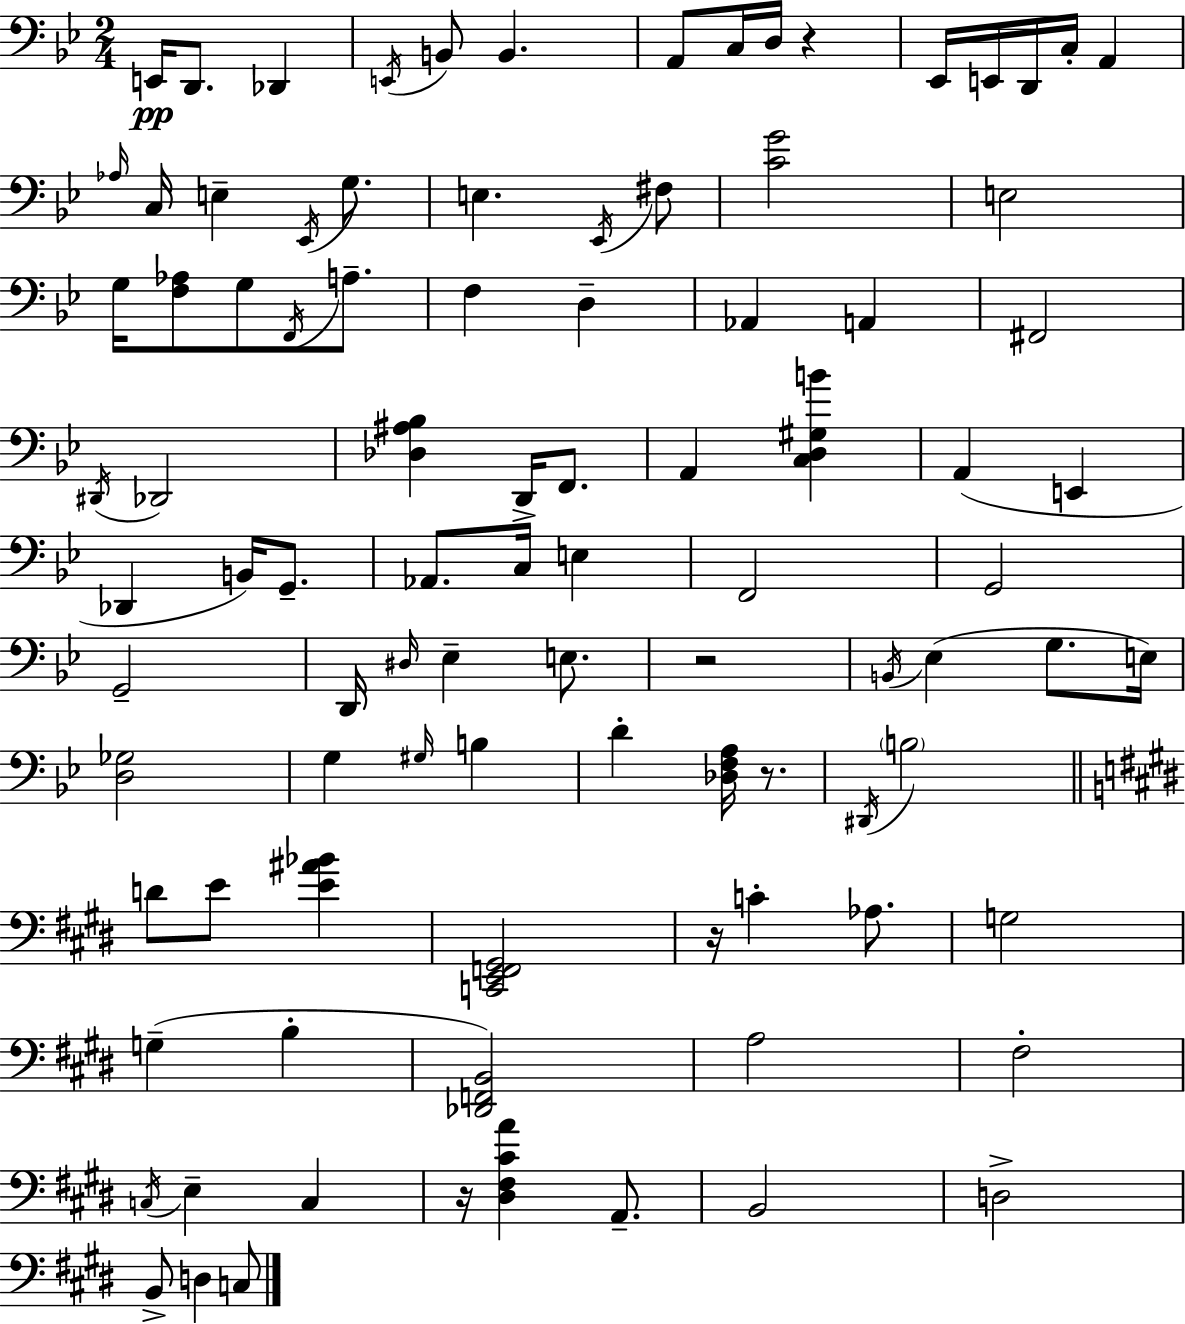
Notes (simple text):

E2/s D2/e. Db2/q {E2/s} B2/e B2/q. A2/e C3/s D3/s R/q Eb2/s E2/s D2/s C3/s A2/q {Ab3/s} C3/s E3/q {Eb2/s} G3/e. E3/q. {Eb2/s} F#3/e [C4,G4]/h E3/h G3/s [F3,Ab3]/e G3/e {F2/s} A3/e. F3/q D3/q Ab2/q A2/q F#2/h {D#2/s} Db2/h [Db3,A#3,Bb3]/q D2/s F2/e. A2/q [C3,D3,G#3,B4]/q A2/q E2/q Db2/q B2/s G2/e. Ab2/e. C3/s E3/q F2/h G2/h G2/h D2/s {D#3/s} Eb3/q E3/e. R/h {B2/s} Eb3/q G3/e. E3/s [D3,Gb3]/h G3/q {G#3/s} B3/q D4/q [Db3,F3,A3]/s R/e. {D#2/s} B3/h D4/e E4/e [E4,A#4,Bb4]/q [C2,E2,F2,G#2]/h R/s C4/q Ab3/e. G3/h G3/q B3/q [Db2,F2,B2]/h A3/h F#3/h {C3/s} E3/q C3/q R/s [D#3,F#3,C#4,A4]/q A2/e. B2/h D3/h B2/e D3/q C3/e